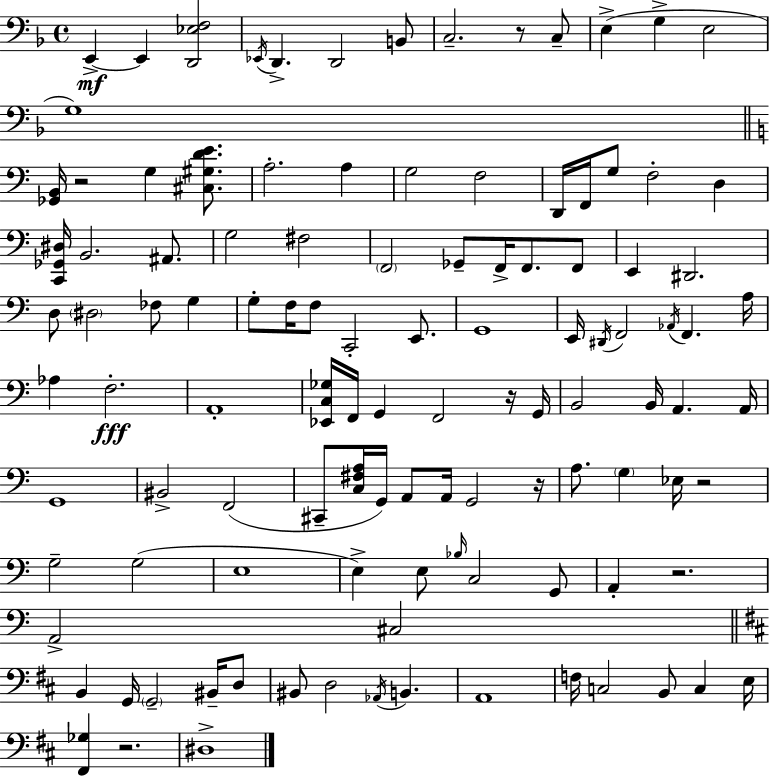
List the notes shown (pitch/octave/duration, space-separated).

E2/q E2/q [D2,Eb3,F3]/h {Eb2/s} D2/q. D2/h B2/e C3/h. R/e C3/e E3/q G3/q E3/h G3/w [Gb2,B2]/s R/h G3/q [C#3,G#3,D4,E4]/e. A3/h. A3/q G3/h F3/h D2/s F2/s G3/e F3/h D3/q [C2,Gb2,D#3]/s B2/h. A#2/e. G3/h F#3/h F2/h Gb2/e F2/s F2/e. F2/e E2/q D#2/h. D3/e D#3/h Fb3/e G3/q G3/e F3/s F3/e C2/h E2/e. G2/w E2/s {D#2/s} F2/h {Ab2/s} F2/q. A3/s Ab3/q F3/h. A2/w [Eb2,C3,Gb3]/s F2/s G2/q F2/h R/s G2/s B2/h B2/s A2/q. A2/s G2/w B#2/h F2/h C#2/e [C3,F#3,A3]/s G2/s A2/e A2/s G2/h R/s A3/e. G3/q Eb3/s R/h G3/h G3/h E3/w E3/q E3/e {Bb3/s} C3/h G2/e A2/q R/h. A2/h C#3/h B2/q G2/s G2/h B#2/s D3/e B#2/e D3/h {Ab2/s} B2/q. A2/w F3/s C3/h B2/e C3/q E3/s [F#2,Gb3]/q R/h. D#3/w